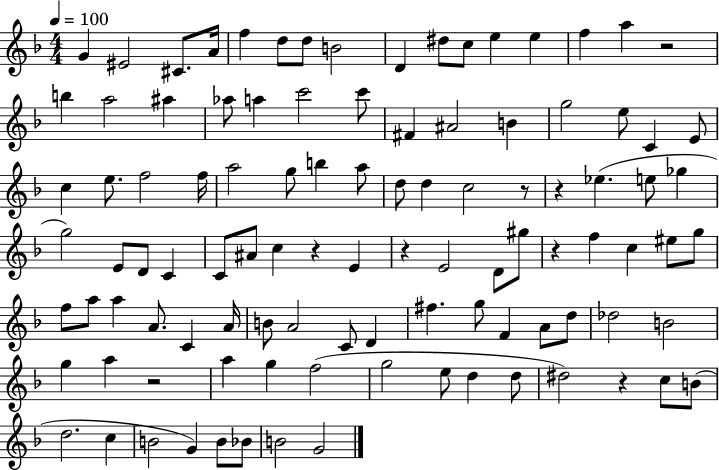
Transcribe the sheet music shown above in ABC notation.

X:1
T:
M:4/4
L:1/8
Q:1/4=100
K:F
G2 ^E4 ^C3/2 A/2 | f2 d d =B4 | D2 ^d c e2 e2 | f2 a2 z4 |
=b2 a4 ^a2 | _a =a2 c'4 c' | ^F2 ^A4 =B2 | g4 e C2 E |
c2 e3/2 f4 f/2 | a4 g =b2 a | d d2 c4 z | z2 (_e3 =e _g2 |
g4) E D C2 | C ^A c2 z2 E2 | z2 E4 D ^g | z2 f2 c2 ^e g |
f a a2 A3/2 C2 A/2 | =B A4 C D2 | ^f3 g =F2 A d | _d4 =B4 |
g2 a2 z4 | a2 g2 (f4 | g4 e d2 d | ^d4) z2 c (=B |
d6 c2 | =B4 G2) =B _B | =B4 G4 |]